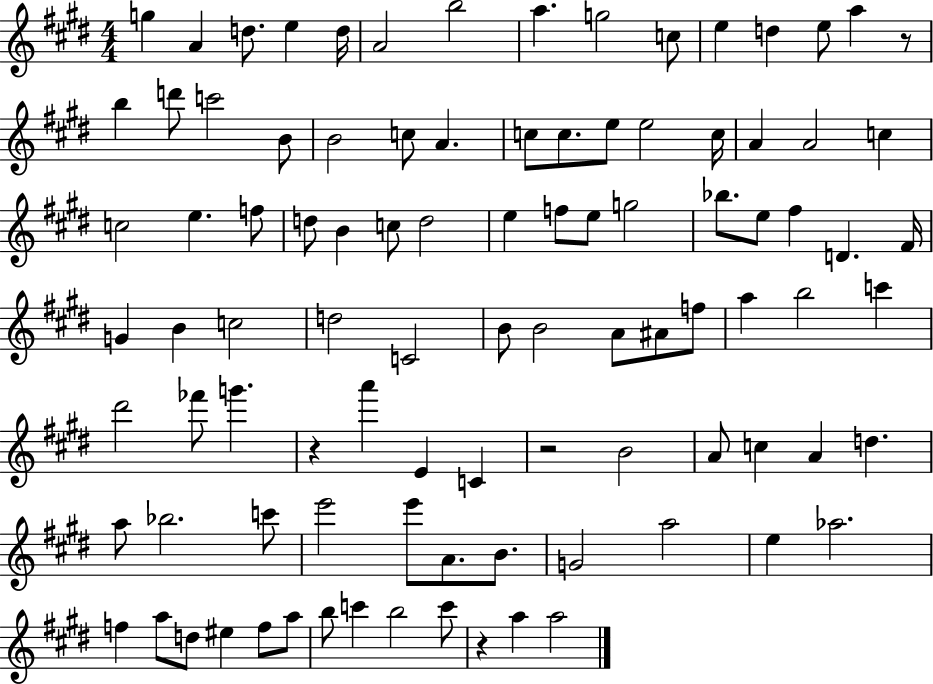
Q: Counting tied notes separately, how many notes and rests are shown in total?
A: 96